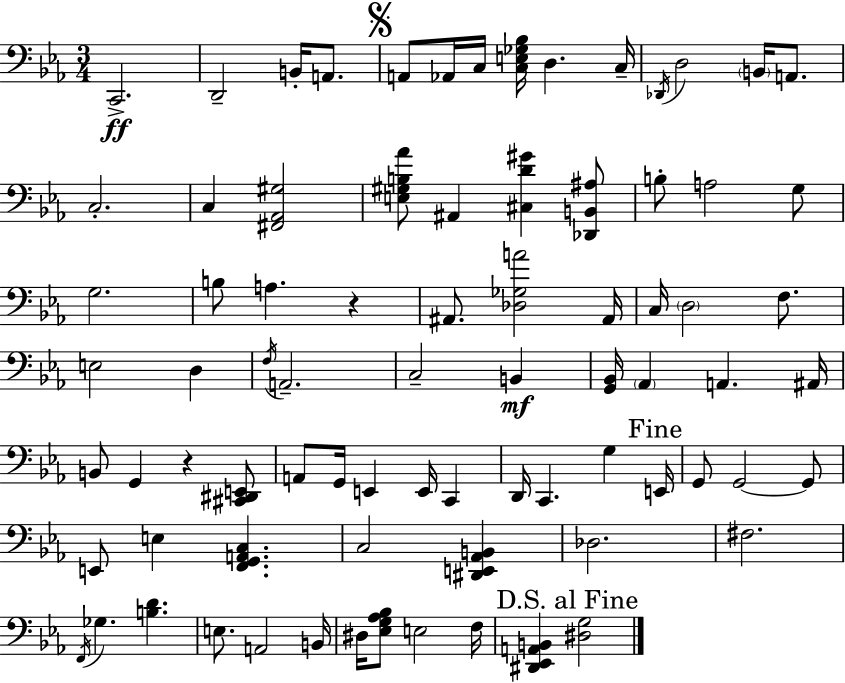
X:1
T:
M:3/4
L:1/8
K:Eb clef=bass
!ff!!accent!C,,6 | !tenuto!D,,4 .=B,,/2 =A,,3/2 !segno!| =A,, _A,,/2 C,/2 [C,=E,_G,B,]/2 D,3 !tenuto!C,/2 | {/_D,,/2} =D,4 =B,,/2 =A,,3/2 |
.C,6 | C,2 [^F,,A,,^G,]4 | [=E,^G,=B,A] ^A,,2 [^C,D^G]2 [_D,,=B,,^A,] | .=B, =A,4 G, |
G,6 | =B, =A,3 z2 | ^A,,3/2 [_D,_G,=A]4 ^A,,/2 | C,/2 D,4 F,3/2 |
=E,4 D,2 | {/F,/2} !tenuto!=A,,6 | !tenuto!C,4 !mf!=B,,2 | [G,,B,,]/2 A,,2 =A,,3 ^A,,/2 |
=B,, G,,2 z2 [^C,,^D,,=E,,] | =A,, G,,/2 =E,,2 =E,,/2 C,,2 | D,,/2 C,,3 G,2 =E,,/2 "^Fine"| G,, G,,4- G,, |
=E,, =E,2 [F,,G,,=A,,C,]3 | C,4 [^D,,=E,,A,,=B,,]2 | _D,6 | ^F,6 |
{/F,,/2} _G,3 [=B,D]3 | =E,3/2 =A,,4 =B,,/2 | ^D,/2 [E,G,A,B,] =E,4 F,/2 | [^D,,E,,=A,,=B,,]2 [^D,G,]4 "^D.S. al Fine"|]